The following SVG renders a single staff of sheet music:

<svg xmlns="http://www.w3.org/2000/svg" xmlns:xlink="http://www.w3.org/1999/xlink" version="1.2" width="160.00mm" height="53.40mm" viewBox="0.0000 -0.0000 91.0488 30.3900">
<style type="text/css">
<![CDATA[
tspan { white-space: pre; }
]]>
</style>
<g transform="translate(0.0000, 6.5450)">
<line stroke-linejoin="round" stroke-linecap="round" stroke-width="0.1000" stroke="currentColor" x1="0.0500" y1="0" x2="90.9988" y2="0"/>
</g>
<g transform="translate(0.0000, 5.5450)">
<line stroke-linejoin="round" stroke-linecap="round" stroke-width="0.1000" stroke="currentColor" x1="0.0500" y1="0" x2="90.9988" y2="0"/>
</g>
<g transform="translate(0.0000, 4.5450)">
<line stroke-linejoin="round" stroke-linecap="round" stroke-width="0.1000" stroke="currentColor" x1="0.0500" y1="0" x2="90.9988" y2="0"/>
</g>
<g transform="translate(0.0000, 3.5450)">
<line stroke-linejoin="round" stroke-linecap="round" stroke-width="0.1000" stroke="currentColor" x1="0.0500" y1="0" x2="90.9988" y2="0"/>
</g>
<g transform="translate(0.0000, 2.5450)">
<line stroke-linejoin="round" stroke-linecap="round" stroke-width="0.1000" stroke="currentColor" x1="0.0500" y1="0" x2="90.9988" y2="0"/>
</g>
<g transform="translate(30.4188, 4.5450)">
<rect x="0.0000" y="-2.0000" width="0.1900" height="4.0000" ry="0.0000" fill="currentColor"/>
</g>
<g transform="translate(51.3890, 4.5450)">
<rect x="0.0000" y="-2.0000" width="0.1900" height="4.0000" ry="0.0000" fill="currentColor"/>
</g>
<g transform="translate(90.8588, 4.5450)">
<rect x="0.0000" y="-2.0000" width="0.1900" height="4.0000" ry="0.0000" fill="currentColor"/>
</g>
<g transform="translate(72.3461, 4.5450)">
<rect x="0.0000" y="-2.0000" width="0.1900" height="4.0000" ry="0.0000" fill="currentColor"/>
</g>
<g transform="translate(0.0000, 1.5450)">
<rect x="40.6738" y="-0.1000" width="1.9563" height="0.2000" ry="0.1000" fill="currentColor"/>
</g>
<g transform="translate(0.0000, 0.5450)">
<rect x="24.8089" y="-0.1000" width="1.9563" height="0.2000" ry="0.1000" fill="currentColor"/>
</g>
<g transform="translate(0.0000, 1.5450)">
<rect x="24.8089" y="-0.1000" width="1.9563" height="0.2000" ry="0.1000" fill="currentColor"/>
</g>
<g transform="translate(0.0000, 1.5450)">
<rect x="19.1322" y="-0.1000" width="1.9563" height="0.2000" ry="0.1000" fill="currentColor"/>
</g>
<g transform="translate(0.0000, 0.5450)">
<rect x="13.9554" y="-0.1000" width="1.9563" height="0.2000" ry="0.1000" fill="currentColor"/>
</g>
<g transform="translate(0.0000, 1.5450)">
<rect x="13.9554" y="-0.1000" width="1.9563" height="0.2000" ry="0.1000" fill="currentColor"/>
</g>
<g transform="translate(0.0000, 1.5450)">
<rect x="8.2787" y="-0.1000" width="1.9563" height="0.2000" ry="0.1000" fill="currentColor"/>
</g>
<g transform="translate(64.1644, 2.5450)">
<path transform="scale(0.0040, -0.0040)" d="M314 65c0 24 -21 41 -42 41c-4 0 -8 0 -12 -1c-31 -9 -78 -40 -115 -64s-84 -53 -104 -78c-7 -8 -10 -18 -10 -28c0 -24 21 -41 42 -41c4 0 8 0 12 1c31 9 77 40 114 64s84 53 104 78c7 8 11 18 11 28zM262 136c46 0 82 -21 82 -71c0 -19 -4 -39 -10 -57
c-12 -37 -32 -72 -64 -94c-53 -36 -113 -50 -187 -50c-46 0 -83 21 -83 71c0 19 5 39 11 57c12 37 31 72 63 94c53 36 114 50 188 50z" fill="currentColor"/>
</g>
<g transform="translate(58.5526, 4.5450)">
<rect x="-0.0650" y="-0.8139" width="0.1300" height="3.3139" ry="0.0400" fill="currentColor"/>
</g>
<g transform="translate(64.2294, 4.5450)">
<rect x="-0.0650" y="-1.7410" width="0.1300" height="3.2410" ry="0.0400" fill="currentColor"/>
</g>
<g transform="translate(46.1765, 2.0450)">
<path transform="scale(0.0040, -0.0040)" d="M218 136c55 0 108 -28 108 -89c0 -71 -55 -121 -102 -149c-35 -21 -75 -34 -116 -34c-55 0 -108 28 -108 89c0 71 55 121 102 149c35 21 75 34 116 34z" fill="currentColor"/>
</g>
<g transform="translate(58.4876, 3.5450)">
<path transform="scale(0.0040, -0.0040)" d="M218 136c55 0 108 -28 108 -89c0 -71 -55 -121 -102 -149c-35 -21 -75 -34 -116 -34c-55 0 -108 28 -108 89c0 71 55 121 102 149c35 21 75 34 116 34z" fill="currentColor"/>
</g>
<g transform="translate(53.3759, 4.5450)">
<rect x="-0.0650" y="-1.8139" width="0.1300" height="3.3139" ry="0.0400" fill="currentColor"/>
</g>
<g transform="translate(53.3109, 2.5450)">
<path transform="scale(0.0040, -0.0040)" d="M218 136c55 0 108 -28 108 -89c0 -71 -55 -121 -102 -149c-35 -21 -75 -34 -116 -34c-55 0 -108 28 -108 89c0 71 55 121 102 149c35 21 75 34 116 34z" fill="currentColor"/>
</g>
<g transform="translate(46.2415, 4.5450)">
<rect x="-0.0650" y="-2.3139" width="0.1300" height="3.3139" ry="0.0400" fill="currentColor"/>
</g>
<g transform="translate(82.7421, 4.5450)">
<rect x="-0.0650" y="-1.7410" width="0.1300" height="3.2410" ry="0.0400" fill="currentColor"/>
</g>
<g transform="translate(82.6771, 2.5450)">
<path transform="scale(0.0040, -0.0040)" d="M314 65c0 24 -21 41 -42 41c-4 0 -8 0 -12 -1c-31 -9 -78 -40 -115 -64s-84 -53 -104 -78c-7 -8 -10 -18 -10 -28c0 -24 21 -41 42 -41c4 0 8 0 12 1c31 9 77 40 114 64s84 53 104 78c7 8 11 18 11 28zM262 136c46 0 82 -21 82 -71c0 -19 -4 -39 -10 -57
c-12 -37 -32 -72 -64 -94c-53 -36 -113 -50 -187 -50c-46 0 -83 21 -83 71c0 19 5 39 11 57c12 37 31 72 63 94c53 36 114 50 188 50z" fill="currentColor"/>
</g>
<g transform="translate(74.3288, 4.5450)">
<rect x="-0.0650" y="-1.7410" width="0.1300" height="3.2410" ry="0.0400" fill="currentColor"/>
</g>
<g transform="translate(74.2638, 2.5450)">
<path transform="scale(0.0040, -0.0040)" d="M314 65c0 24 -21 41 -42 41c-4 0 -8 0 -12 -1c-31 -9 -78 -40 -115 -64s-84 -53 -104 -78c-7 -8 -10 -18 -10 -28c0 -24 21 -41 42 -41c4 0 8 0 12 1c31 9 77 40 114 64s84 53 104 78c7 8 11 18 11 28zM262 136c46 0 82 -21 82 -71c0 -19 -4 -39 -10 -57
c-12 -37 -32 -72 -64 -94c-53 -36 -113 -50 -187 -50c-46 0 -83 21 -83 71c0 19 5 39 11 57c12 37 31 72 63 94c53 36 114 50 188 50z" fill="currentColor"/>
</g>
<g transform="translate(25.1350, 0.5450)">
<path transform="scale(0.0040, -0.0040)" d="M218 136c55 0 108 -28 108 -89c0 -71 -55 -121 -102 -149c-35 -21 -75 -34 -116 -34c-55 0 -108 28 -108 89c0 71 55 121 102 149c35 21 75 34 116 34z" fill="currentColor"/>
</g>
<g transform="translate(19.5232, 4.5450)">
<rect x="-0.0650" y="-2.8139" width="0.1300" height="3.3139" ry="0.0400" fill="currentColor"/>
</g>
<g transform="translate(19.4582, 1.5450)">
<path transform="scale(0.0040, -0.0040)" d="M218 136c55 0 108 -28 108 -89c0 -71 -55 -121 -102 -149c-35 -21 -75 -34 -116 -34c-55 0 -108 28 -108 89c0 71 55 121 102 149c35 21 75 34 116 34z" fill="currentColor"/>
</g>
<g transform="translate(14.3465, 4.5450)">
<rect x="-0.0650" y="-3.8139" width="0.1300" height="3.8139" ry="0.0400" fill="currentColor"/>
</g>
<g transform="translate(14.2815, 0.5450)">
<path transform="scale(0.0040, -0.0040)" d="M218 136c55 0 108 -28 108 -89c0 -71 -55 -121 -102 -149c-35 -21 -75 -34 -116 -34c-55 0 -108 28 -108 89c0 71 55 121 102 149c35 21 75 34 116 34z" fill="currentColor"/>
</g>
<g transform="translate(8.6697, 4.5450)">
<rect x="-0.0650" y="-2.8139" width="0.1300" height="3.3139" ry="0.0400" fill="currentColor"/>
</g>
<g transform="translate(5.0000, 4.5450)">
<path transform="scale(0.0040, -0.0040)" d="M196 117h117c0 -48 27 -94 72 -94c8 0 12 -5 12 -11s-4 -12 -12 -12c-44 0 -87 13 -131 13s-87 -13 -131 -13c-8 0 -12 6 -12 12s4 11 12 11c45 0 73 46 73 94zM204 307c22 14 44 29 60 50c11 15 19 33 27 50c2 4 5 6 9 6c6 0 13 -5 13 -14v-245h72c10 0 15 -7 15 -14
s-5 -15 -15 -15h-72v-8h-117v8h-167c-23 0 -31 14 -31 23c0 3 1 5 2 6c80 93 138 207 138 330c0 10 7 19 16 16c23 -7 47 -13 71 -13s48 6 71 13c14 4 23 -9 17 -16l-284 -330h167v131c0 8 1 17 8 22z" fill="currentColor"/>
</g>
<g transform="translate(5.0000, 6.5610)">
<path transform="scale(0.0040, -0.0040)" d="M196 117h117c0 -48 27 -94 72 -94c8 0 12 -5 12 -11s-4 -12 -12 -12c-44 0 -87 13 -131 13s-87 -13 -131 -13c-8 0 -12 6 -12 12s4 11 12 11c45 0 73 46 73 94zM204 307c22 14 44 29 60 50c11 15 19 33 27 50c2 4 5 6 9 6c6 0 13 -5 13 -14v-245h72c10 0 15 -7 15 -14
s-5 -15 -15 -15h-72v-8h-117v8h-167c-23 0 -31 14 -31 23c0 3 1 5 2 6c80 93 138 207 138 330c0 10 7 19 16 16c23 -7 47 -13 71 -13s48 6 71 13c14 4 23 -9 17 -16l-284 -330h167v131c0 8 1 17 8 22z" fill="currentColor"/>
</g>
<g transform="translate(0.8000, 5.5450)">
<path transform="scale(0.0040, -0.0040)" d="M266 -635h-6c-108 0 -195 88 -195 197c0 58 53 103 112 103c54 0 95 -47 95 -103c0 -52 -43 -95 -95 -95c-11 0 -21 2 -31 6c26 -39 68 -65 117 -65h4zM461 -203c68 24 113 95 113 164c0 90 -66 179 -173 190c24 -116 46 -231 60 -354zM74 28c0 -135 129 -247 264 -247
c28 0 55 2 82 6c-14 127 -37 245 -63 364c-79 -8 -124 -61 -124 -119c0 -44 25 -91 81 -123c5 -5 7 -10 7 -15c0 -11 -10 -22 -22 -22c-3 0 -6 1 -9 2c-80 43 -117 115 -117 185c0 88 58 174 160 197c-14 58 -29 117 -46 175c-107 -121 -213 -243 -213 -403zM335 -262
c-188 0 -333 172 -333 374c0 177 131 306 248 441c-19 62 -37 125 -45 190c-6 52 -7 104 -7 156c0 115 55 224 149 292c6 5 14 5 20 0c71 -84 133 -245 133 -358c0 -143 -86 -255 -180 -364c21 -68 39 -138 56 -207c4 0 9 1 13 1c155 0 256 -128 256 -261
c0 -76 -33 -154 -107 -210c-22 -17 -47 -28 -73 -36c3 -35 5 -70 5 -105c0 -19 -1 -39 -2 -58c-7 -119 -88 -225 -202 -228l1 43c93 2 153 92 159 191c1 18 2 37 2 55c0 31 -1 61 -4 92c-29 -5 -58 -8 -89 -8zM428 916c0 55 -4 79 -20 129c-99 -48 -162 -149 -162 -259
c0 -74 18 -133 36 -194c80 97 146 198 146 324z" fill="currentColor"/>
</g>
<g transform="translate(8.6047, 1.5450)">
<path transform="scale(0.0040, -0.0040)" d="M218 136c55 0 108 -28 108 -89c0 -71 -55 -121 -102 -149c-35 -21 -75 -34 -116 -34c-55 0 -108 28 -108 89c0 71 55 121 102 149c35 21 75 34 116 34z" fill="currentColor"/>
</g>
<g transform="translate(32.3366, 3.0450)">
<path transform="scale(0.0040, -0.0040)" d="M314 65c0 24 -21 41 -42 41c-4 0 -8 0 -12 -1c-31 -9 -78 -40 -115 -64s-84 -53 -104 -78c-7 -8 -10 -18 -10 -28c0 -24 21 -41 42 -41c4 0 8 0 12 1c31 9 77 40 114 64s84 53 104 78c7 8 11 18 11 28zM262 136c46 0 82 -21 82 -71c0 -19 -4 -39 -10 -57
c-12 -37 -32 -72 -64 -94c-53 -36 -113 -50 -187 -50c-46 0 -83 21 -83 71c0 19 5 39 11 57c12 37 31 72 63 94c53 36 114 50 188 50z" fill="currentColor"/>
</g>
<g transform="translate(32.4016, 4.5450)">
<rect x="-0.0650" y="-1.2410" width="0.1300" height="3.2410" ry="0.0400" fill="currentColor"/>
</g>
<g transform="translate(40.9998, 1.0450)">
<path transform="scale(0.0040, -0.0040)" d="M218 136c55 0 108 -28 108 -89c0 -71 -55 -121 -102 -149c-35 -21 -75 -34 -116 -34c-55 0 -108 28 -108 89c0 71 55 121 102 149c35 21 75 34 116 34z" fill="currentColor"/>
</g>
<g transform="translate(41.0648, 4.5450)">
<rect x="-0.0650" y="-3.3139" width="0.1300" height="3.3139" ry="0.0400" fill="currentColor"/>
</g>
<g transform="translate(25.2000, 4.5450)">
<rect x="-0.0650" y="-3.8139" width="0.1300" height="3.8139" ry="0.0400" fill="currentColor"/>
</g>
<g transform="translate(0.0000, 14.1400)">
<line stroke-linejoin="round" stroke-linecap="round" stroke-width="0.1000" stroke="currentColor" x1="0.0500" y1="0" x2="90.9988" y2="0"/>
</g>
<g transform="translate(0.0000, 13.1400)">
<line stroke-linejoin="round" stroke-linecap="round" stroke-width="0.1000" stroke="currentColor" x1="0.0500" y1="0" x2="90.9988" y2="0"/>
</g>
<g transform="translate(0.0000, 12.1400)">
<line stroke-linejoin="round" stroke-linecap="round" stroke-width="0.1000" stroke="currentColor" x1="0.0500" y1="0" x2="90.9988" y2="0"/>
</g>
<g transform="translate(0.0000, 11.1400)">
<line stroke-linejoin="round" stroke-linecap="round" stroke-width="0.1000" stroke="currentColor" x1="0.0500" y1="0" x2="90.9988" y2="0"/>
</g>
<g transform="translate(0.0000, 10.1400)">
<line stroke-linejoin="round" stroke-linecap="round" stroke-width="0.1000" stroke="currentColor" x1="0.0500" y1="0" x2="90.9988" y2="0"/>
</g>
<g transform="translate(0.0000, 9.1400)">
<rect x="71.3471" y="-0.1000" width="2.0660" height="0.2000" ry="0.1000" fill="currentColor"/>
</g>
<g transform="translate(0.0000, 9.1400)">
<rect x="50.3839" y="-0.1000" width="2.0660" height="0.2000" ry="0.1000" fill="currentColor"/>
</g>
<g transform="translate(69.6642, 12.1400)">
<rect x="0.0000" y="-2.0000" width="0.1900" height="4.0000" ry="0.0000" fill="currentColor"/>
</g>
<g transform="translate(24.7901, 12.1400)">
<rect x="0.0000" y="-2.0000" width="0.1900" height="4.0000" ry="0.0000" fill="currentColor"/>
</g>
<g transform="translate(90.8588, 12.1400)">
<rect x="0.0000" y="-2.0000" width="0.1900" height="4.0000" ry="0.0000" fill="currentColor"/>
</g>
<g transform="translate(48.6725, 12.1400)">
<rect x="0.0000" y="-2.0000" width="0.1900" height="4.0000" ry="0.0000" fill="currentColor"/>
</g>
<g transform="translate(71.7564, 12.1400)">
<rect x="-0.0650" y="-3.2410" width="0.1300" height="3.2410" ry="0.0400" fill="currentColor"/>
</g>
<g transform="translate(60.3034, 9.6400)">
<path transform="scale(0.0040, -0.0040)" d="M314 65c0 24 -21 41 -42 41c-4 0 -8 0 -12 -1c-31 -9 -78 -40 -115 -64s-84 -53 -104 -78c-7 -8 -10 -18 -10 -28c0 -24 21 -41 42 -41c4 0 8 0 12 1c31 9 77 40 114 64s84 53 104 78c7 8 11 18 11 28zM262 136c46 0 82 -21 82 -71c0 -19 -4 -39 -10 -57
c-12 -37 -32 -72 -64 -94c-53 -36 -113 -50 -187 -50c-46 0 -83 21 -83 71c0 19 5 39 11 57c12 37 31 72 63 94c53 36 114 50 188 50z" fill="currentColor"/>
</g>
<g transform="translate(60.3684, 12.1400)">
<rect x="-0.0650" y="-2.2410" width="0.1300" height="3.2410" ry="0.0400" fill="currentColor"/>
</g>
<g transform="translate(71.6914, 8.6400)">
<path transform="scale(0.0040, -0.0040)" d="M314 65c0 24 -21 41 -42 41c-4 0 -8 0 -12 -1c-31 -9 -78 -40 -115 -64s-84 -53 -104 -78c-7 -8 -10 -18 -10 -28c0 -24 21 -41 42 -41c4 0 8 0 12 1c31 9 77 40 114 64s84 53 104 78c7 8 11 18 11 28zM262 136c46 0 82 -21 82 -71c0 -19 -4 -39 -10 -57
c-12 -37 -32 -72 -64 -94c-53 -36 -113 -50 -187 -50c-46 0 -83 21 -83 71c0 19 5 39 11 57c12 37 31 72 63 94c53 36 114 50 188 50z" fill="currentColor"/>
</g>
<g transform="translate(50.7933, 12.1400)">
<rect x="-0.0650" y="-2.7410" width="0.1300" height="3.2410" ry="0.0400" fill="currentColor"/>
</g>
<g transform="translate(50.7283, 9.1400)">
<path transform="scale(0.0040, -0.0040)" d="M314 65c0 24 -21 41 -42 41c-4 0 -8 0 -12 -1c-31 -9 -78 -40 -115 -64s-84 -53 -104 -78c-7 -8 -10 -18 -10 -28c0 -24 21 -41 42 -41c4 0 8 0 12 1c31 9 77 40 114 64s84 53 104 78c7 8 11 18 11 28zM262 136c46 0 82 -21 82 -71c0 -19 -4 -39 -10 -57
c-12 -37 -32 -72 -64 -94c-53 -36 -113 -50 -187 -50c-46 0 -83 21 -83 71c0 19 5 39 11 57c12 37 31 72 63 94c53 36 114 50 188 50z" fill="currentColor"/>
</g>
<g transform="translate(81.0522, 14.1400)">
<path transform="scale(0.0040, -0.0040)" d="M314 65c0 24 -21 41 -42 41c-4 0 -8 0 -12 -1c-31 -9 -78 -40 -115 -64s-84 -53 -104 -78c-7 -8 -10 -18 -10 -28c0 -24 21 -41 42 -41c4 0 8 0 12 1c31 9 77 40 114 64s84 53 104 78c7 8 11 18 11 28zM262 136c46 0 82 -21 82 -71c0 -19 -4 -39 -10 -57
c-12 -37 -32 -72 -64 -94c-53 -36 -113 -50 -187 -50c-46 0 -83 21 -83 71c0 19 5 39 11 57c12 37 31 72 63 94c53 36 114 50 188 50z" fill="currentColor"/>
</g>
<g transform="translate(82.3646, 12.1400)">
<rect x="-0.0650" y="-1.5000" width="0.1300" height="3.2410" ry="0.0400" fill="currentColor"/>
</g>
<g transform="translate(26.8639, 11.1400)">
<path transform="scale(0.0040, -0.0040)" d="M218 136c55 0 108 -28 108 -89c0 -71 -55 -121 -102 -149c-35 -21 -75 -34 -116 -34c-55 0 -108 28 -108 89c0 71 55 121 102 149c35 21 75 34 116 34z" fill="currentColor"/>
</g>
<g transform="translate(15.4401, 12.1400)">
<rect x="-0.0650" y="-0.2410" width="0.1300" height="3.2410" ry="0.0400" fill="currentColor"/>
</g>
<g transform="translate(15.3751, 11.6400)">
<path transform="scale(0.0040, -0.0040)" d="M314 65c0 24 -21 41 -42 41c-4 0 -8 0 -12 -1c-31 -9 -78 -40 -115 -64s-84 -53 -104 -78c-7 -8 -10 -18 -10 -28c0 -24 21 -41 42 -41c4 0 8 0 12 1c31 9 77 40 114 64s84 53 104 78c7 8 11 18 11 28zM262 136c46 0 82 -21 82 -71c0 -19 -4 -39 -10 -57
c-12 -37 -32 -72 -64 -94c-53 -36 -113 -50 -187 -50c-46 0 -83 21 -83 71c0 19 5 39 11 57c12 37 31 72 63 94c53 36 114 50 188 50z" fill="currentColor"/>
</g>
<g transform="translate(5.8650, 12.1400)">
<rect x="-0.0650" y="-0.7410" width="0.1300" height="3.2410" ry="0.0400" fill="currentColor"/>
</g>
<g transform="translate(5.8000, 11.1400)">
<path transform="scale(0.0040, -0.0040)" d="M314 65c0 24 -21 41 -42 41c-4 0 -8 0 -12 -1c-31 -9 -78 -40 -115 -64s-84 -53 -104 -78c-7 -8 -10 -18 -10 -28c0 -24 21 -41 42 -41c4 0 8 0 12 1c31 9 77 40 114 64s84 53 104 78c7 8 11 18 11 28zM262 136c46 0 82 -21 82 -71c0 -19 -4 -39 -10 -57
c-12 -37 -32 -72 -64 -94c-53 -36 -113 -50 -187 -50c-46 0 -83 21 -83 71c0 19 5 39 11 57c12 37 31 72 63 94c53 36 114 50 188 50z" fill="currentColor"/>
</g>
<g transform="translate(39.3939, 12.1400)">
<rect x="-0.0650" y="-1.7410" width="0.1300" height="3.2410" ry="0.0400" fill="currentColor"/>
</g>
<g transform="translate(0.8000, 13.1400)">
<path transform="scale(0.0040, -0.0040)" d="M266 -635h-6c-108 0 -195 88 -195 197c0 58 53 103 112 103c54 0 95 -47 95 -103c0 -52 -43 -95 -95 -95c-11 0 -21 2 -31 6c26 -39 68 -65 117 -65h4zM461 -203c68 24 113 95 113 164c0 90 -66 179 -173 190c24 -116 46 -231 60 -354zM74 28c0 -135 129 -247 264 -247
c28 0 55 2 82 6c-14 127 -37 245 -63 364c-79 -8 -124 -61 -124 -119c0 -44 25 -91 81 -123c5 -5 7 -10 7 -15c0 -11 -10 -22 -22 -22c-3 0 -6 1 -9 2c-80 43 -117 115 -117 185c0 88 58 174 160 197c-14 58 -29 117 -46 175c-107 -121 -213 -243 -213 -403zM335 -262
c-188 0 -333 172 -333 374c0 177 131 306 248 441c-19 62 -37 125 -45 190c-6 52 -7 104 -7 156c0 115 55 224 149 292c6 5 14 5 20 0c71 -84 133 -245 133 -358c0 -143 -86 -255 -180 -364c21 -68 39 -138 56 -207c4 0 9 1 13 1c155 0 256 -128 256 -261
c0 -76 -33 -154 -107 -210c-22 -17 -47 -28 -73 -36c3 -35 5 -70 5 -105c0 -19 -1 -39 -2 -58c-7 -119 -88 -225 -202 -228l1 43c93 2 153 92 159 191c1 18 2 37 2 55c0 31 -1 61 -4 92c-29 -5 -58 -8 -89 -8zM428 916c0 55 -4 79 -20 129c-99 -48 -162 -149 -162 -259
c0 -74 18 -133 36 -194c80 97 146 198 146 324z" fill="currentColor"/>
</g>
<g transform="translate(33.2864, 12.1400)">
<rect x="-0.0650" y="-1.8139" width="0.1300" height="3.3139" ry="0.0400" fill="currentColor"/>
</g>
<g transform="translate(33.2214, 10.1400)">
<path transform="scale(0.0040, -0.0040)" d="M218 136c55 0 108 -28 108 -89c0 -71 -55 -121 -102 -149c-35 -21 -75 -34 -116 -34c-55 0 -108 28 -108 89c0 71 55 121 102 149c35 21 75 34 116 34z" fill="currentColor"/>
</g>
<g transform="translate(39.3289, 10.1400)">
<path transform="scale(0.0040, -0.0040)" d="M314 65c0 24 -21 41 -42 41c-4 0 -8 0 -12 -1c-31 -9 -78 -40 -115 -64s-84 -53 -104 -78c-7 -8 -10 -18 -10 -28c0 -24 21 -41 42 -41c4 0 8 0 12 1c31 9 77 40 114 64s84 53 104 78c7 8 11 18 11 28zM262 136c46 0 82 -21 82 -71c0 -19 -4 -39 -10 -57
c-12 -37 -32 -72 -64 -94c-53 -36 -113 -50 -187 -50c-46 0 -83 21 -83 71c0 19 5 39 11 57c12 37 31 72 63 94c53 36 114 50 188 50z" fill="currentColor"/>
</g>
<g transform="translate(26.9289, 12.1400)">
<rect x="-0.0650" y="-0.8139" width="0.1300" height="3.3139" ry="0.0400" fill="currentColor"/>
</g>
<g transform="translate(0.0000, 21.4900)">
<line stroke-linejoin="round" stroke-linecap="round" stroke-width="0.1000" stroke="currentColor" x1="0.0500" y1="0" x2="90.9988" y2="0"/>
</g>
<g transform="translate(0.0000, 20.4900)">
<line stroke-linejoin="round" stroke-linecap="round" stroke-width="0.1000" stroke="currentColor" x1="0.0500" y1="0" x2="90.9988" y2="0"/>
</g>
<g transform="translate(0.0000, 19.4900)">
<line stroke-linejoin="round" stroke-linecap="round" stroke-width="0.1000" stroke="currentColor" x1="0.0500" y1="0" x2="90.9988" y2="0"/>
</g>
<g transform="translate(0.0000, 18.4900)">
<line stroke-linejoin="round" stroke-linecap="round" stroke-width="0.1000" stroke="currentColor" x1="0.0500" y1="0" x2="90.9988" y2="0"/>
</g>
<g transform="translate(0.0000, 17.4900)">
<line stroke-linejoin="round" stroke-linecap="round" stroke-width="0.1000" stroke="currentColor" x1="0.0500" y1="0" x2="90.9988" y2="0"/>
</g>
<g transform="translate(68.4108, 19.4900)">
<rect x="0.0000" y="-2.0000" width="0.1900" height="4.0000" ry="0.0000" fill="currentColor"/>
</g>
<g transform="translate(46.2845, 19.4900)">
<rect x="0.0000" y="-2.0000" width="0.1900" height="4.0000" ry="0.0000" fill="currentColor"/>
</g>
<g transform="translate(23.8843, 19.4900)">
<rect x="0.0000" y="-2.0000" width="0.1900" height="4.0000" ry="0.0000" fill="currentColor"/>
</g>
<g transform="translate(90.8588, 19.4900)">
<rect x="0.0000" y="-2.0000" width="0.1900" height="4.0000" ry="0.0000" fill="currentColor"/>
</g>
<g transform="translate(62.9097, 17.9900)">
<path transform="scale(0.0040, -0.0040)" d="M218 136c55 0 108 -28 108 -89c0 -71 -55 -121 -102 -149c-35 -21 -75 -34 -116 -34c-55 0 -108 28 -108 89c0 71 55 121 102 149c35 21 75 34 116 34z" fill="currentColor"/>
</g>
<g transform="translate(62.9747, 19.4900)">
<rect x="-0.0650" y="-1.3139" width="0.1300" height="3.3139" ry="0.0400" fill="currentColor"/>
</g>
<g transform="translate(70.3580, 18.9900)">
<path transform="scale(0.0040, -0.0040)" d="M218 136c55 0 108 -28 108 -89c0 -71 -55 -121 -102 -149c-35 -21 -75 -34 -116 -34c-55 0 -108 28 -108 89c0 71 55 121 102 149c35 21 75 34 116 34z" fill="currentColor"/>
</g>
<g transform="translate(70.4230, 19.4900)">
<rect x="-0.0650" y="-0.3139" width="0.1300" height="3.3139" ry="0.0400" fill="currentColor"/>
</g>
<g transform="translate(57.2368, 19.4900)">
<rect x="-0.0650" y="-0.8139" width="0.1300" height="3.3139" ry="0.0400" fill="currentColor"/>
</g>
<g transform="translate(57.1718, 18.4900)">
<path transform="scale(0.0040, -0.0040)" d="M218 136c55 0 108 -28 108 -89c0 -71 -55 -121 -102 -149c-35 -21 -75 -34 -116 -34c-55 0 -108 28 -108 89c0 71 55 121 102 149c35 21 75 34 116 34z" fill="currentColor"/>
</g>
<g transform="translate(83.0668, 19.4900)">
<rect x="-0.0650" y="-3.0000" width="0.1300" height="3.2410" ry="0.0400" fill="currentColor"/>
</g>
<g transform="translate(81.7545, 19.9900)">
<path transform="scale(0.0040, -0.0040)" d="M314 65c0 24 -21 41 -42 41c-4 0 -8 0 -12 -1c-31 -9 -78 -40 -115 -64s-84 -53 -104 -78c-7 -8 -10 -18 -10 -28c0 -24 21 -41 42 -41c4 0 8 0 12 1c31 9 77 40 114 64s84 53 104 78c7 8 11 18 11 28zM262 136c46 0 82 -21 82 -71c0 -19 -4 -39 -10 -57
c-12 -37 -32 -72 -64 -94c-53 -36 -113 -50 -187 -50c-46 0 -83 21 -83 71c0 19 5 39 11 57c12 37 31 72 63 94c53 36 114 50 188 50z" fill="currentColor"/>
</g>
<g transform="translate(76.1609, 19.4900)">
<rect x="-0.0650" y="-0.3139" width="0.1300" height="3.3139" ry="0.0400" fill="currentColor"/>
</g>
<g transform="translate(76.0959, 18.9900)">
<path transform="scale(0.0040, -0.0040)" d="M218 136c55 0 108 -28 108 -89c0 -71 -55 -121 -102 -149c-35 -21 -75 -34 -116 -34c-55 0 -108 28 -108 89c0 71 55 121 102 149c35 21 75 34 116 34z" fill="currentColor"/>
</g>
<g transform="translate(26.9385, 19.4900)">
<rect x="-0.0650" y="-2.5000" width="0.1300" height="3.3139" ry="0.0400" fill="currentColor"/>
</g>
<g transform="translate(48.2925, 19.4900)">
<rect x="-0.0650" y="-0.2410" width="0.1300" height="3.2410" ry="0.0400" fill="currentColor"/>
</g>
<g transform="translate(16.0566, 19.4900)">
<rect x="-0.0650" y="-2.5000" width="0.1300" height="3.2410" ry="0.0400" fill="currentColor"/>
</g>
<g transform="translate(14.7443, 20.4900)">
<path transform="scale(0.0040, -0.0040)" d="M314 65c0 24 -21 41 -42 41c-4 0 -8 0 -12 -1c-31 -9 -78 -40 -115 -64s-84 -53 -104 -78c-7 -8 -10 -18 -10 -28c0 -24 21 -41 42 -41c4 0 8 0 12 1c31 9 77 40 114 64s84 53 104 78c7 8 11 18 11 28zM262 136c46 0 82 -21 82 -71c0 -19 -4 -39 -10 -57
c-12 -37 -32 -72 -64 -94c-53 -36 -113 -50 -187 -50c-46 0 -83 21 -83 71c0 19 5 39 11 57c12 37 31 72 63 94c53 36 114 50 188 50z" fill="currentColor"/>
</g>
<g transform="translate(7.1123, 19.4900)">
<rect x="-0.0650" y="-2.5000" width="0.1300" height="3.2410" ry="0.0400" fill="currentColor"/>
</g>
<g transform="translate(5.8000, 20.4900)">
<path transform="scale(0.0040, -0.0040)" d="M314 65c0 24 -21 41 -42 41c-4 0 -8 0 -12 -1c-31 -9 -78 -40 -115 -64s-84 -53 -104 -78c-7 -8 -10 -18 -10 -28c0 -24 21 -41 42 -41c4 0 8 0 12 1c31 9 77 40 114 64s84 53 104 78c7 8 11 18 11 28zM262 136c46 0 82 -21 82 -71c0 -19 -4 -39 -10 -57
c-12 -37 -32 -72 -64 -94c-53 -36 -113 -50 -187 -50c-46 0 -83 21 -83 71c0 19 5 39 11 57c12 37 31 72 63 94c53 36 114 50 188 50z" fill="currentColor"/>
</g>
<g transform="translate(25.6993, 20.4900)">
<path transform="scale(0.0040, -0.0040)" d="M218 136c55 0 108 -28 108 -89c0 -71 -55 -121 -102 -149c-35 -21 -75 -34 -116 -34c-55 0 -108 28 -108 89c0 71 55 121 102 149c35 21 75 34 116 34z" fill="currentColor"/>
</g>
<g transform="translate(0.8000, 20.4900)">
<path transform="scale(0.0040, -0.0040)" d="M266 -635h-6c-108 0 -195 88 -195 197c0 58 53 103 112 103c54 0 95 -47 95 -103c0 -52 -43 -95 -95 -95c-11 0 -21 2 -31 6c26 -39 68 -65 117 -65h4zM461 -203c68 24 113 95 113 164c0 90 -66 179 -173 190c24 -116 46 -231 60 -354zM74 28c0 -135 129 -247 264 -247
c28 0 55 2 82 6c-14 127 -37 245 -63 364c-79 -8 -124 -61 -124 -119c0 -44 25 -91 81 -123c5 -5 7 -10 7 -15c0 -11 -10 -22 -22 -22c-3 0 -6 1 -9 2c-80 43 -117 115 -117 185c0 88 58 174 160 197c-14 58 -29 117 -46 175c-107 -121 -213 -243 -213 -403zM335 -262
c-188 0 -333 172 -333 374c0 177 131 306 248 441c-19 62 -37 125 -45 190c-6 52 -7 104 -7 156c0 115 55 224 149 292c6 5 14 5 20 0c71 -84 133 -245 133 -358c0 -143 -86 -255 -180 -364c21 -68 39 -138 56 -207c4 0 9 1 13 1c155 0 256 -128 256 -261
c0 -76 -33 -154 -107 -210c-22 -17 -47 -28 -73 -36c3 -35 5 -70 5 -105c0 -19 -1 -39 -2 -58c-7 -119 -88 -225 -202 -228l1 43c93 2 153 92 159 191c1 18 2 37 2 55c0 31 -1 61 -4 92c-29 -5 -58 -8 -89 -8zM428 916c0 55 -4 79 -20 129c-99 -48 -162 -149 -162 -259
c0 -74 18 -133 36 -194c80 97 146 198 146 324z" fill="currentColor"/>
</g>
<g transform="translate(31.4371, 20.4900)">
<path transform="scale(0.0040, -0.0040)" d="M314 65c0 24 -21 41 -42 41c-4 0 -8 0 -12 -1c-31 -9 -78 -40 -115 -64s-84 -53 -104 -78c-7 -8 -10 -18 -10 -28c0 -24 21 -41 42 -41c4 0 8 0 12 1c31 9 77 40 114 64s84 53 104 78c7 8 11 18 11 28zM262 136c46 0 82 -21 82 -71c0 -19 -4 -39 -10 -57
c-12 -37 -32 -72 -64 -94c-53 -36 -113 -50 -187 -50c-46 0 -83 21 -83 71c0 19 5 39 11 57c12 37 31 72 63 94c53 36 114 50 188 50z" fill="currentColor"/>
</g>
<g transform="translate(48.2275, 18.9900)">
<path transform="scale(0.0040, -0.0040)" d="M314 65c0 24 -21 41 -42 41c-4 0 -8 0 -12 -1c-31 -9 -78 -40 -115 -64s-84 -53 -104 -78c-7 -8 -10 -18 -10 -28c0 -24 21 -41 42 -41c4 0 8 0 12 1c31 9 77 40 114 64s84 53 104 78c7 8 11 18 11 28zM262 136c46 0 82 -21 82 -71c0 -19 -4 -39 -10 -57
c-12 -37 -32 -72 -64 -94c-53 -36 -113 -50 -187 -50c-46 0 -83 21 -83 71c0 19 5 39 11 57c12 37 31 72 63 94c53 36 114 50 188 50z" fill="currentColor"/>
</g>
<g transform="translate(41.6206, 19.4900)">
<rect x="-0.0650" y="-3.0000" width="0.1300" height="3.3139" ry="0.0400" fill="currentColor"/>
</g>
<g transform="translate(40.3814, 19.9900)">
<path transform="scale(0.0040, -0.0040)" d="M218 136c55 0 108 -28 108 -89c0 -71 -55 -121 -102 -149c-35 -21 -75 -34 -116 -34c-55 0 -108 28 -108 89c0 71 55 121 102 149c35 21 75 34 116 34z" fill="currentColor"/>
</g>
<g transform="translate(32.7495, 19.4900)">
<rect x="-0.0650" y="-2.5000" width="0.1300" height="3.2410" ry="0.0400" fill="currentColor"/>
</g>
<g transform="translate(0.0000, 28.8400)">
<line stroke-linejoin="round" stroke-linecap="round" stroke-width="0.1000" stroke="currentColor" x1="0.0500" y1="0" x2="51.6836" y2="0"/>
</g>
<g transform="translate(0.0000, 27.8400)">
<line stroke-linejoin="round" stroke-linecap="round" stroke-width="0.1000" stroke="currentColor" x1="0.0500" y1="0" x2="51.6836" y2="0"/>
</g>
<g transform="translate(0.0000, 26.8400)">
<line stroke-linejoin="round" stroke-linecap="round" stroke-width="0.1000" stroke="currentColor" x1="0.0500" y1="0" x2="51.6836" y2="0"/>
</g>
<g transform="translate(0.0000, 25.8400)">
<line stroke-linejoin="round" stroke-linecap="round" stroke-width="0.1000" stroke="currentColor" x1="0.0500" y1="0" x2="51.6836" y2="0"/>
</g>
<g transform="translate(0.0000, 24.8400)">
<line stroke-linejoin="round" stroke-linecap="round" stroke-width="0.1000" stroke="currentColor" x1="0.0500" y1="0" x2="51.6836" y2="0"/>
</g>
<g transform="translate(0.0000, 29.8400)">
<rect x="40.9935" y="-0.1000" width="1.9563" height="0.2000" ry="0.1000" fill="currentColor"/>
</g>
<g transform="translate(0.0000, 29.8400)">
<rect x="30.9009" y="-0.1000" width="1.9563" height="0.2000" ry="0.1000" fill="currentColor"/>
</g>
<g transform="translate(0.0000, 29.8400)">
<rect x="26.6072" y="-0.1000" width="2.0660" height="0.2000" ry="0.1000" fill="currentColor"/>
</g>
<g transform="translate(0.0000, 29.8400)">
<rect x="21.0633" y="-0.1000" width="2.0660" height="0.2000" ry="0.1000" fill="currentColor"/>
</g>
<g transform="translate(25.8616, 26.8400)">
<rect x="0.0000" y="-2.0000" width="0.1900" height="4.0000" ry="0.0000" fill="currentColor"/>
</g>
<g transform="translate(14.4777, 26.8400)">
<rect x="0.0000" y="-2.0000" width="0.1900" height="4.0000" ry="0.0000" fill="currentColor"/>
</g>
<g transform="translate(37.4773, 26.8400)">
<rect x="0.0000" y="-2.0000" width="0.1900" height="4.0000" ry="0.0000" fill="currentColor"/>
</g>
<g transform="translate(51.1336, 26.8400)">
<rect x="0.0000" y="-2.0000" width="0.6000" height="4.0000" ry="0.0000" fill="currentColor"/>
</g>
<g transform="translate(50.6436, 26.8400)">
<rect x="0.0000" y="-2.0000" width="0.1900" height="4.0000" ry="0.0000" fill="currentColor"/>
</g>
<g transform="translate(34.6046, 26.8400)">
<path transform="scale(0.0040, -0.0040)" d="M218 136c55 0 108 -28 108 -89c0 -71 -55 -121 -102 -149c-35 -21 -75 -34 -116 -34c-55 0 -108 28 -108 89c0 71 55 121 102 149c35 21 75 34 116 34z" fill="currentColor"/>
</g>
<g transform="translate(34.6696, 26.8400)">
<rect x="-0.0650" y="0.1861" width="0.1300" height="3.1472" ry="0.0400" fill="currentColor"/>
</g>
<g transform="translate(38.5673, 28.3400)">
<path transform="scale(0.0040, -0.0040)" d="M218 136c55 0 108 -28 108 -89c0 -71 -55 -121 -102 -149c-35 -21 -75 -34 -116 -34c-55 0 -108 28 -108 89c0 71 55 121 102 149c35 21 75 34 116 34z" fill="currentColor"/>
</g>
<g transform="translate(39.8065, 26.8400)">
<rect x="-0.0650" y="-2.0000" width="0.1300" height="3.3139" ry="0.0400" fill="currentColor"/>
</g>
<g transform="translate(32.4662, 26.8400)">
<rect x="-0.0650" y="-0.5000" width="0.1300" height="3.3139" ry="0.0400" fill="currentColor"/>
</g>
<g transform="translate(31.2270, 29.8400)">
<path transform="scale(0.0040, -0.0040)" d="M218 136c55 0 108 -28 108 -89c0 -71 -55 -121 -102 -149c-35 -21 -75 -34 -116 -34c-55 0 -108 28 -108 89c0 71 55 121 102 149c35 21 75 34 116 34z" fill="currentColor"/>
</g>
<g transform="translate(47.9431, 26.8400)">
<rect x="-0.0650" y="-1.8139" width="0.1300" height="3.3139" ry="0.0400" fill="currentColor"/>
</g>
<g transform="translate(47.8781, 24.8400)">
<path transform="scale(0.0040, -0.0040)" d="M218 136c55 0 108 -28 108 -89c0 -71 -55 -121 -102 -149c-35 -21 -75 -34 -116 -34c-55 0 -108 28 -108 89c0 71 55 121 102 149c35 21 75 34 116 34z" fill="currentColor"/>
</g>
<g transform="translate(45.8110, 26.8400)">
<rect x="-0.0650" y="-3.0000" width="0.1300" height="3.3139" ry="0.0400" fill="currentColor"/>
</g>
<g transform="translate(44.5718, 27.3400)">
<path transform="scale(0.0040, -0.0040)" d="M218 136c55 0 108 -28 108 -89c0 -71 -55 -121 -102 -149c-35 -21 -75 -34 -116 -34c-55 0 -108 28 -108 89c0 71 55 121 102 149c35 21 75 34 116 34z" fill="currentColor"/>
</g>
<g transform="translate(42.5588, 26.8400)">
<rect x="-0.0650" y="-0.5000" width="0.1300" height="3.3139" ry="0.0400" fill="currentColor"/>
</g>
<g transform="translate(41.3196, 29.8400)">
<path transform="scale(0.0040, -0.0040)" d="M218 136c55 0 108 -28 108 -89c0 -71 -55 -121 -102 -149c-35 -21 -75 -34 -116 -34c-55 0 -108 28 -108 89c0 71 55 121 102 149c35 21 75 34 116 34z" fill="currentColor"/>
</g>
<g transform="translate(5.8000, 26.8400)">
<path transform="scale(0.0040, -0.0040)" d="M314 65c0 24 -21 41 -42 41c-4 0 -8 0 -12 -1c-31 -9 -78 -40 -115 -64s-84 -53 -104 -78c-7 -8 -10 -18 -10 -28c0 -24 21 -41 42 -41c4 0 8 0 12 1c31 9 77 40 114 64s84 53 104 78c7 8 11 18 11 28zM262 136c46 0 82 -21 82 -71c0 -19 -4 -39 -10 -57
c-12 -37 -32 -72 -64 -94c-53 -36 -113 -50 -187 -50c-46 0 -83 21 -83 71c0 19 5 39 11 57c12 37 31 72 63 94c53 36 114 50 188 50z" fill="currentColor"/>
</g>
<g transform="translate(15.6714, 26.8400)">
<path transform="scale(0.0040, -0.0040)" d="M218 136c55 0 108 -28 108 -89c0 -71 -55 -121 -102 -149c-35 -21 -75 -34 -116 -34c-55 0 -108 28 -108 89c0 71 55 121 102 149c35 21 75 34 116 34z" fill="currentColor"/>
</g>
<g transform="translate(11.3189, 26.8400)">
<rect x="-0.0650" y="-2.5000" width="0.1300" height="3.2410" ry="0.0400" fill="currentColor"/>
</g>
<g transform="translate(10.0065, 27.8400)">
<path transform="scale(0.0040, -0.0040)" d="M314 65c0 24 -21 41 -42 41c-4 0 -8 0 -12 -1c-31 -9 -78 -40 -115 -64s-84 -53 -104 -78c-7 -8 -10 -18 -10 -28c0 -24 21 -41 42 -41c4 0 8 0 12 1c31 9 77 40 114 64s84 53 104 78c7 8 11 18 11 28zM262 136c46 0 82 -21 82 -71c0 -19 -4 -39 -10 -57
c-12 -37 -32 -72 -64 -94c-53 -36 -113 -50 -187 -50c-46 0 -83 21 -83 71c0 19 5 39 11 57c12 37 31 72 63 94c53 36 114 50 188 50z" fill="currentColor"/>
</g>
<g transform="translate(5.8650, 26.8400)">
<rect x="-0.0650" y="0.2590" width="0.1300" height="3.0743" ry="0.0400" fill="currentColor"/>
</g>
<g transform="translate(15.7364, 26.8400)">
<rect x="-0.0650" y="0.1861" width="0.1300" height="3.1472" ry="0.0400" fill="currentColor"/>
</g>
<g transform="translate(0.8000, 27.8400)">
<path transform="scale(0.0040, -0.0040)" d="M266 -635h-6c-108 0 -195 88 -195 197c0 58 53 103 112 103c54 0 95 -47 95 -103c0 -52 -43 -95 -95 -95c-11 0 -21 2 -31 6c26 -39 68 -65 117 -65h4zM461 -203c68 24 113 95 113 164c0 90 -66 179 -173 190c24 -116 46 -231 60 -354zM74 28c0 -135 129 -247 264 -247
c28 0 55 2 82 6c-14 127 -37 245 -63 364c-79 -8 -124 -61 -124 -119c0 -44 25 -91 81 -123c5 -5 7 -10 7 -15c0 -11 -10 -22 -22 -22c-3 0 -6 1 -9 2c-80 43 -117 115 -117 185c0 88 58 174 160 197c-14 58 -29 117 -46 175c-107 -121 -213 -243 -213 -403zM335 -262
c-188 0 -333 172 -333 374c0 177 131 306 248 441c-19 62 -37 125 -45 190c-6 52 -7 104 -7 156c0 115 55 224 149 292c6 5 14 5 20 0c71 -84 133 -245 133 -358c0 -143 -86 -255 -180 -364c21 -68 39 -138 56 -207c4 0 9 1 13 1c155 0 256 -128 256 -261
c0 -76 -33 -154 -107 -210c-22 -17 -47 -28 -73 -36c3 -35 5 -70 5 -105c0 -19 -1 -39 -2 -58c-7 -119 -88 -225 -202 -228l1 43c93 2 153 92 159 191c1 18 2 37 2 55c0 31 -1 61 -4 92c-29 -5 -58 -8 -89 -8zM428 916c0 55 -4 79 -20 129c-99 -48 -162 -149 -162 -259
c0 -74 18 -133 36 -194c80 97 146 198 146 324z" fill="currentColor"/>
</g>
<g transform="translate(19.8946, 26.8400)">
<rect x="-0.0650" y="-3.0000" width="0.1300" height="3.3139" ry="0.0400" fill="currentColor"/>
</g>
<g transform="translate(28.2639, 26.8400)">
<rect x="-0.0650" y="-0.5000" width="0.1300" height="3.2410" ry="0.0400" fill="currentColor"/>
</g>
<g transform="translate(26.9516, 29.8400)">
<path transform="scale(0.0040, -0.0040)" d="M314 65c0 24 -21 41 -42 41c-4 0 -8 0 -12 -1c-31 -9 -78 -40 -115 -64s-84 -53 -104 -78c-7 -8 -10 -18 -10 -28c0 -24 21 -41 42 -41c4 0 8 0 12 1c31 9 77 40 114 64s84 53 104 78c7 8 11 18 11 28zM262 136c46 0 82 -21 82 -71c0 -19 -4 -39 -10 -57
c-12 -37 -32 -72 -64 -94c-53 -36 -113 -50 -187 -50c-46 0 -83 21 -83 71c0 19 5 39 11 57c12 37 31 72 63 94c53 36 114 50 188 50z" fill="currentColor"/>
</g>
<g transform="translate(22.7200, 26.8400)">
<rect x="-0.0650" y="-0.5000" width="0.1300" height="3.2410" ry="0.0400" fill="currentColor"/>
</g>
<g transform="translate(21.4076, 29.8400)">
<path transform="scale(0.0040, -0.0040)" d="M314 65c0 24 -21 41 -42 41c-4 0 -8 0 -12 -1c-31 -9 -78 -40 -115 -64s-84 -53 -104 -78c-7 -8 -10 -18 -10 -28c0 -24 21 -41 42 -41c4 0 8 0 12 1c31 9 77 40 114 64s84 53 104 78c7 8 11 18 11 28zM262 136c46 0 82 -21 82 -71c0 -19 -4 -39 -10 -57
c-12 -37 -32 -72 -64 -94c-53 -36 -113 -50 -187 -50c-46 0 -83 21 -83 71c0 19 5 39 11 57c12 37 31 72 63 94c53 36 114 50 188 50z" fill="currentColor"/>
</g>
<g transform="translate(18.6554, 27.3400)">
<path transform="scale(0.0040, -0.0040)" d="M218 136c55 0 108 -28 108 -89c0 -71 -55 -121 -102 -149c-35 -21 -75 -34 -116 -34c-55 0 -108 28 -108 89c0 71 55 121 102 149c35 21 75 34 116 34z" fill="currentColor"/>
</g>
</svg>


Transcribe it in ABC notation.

X:1
T:
M:4/4
L:1/8
K:C
a2 c'2 a2 c'2 | e4 b2 g2 | f2 d2 f4 | f4 f4 |
d4 c4 | d2 f2 f4 | a4 g4 | b4 E4 |
G4 G4 | G2 G4 A2 | c4 d2 e2 | c2 c2 A4 |
B4 G4 | B2 A2 C4 | C4 C2 B2 | F2 C2 A2 f2 |]